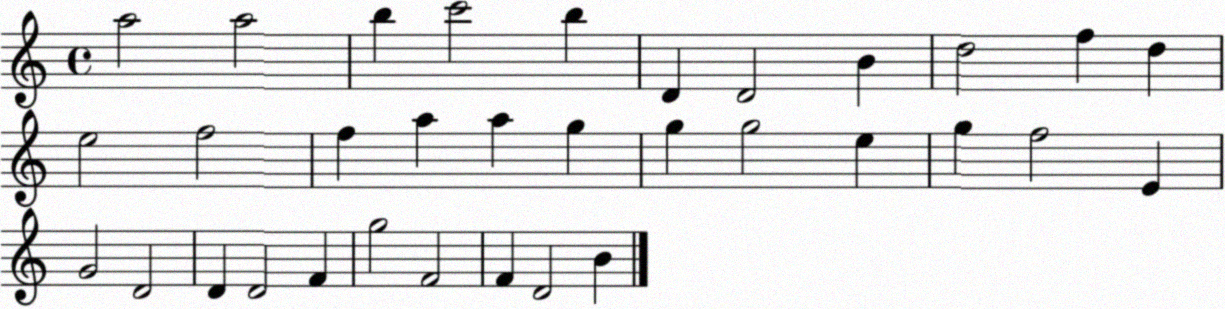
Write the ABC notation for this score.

X:1
T:
M:C
L:1/8
K:C
a4 a4 | b2 c'4 b2 | D2 D4 B2 | d4 f2 d2 |
e4 f4 | f2 a2 a2 g2 | g2 g4 e2 | g2 f4 E2 |
G4 D4 | D2 D4 F2 | g4 F4 | F2 D4 B2 |]